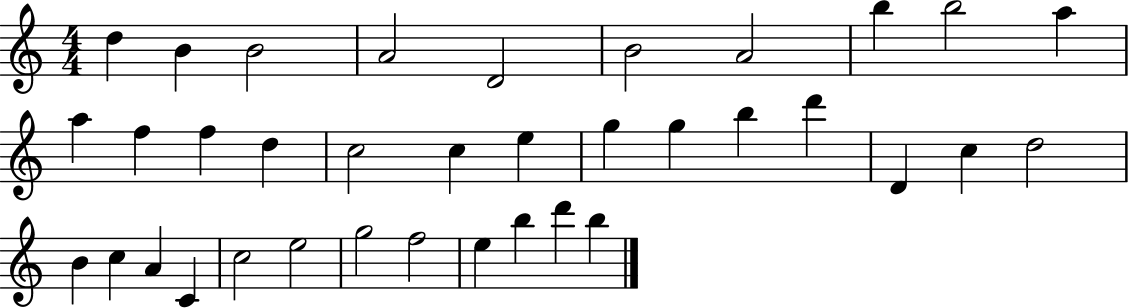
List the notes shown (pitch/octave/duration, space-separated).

D5/q B4/q B4/h A4/h D4/h B4/h A4/h B5/q B5/h A5/q A5/q F5/q F5/q D5/q C5/h C5/q E5/q G5/q G5/q B5/q D6/q D4/q C5/q D5/h B4/q C5/q A4/q C4/q C5/h E5/h G5/h F5/h E5/q B5/q D6/q B5/q